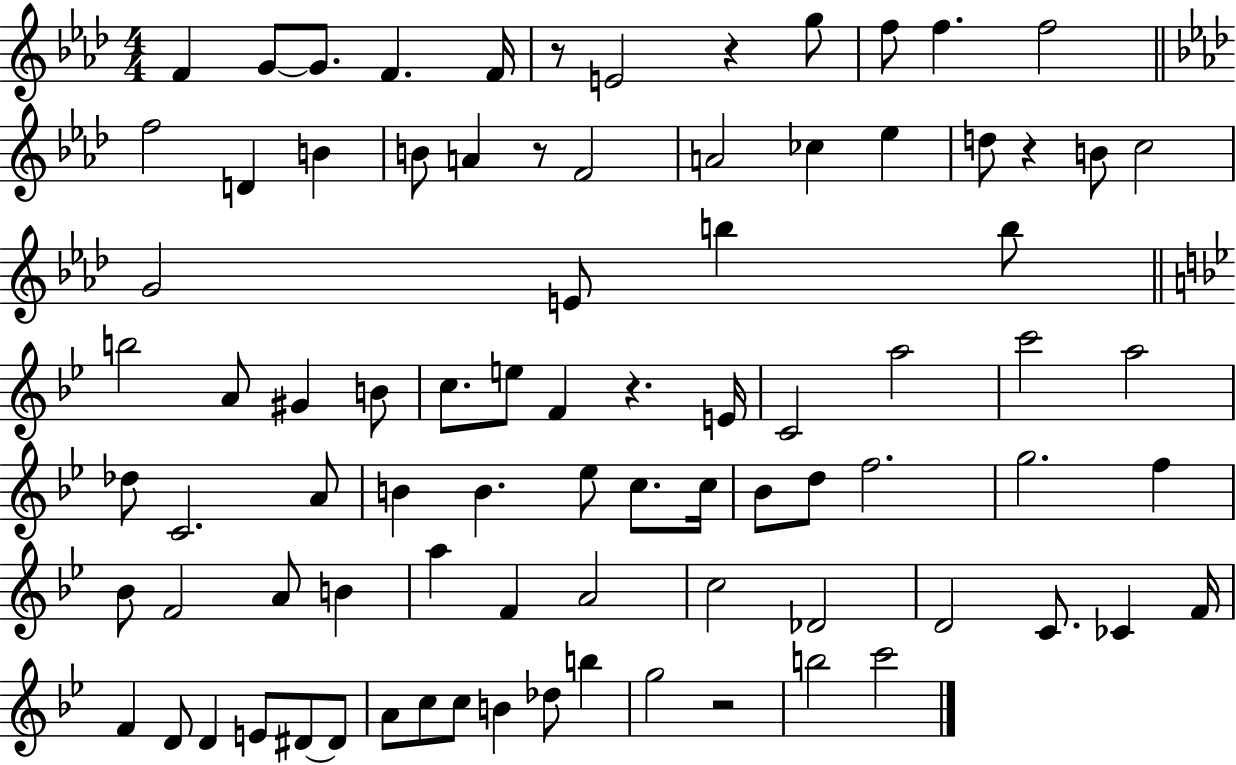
{
  \clef treble
  \numericTimeSignature
  \time 4/4
  \key aes \major
  f'4 g'8~ g'8. f'4. f'16 | r8 e'2 r4 g''8 | f''8 f''4. f''2 | \bar "||" \break \key f \minor f''2 d'4 b'4 | b'8 a'4 r8 f'2 | a'2 ces''4 ees''4 | d''8 r4 b'8 c''2 | \break g'2 e'8 b''4 b''8 | \bar "||" \break \key g \minor b''2 a'8 gis'4 b'8 | c''8. e''8 f'4 r4. e'16 | c'2 a''2 | c'''2 a''2 | \break des''8 c'2. a'8 | b'4 b'4. ees''8 c''8. c''16 | bes'8 d''8 f''2. | g''2. f''4 | \break bes'8 f'2 a'8 b'4 | a''4 f'4 a'2 | c''2 des'2 | d'2 c'8. ces'4 f'16 | \break f'4 d'8 d'4 e'8 dis'8~ dis'8 | a'8 c''8 c''8 b'4 des''8 b''4 | g''2 r2 | b''2 c'''2 | \break \bar "|."
}